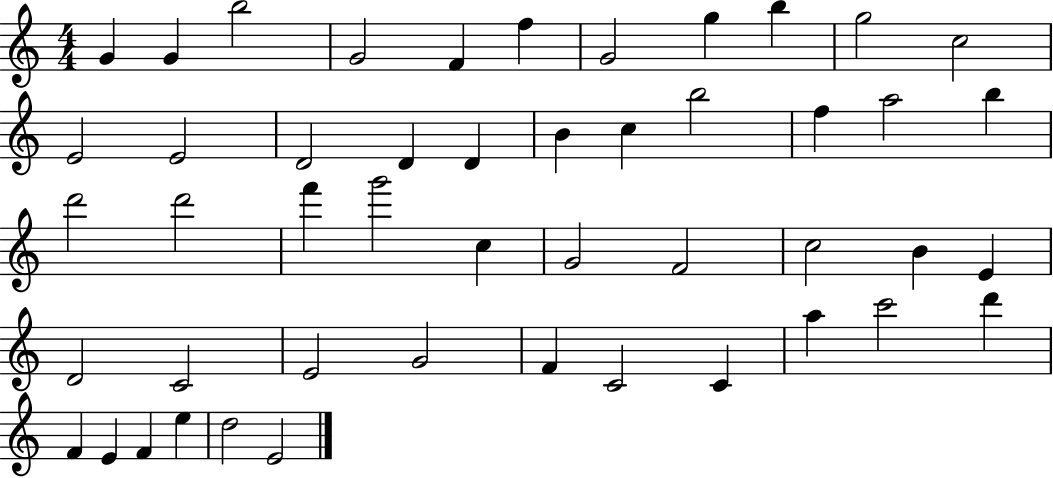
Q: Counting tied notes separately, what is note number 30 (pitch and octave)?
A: C5